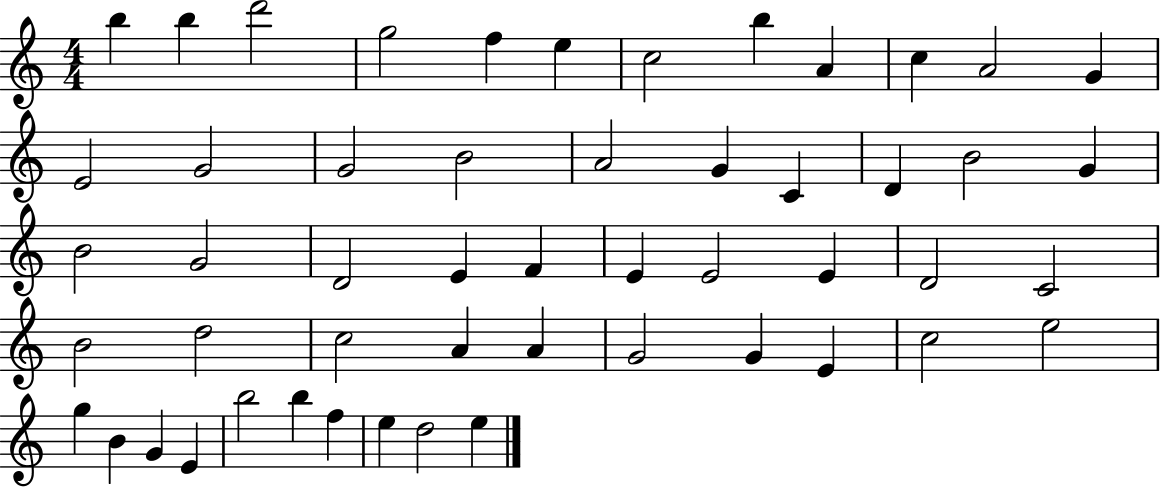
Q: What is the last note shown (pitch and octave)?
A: E5